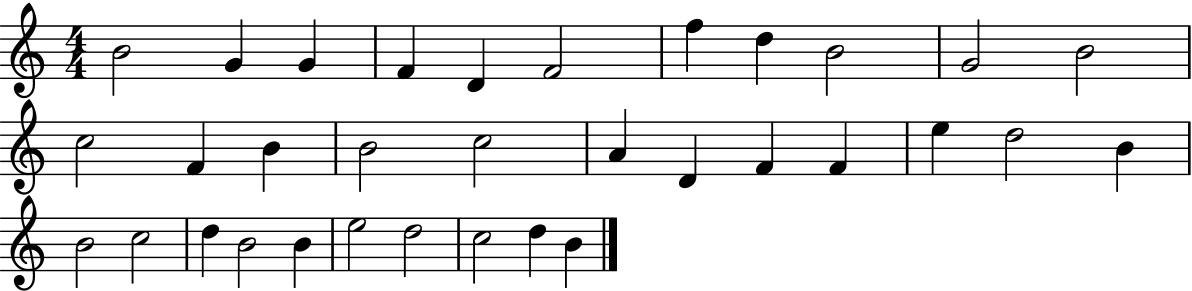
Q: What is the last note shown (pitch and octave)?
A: B4